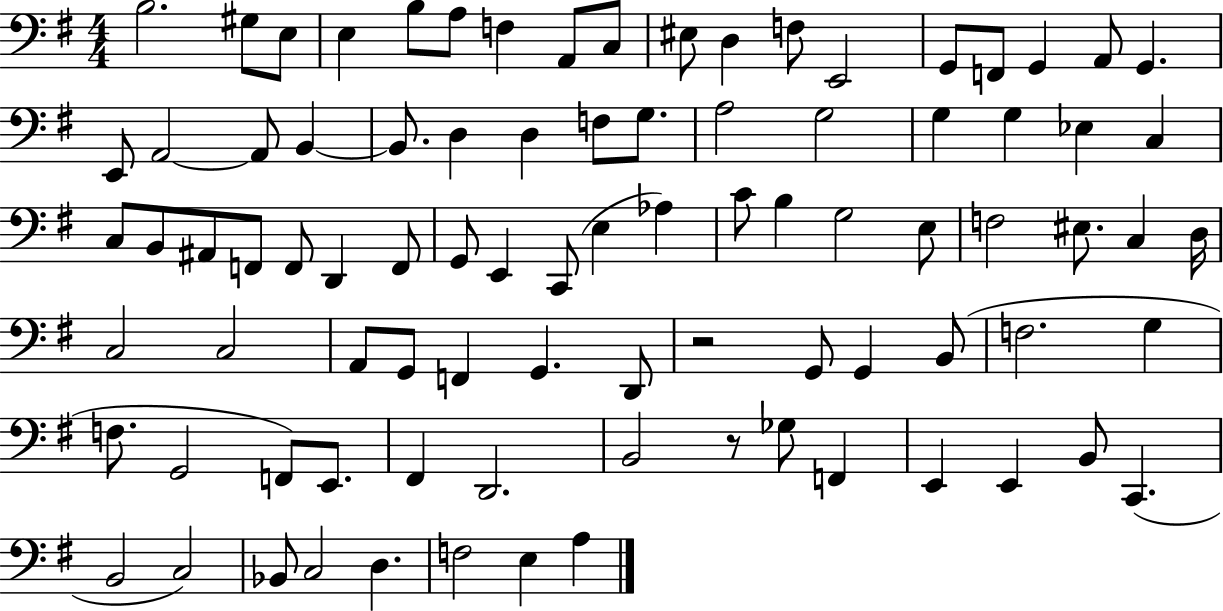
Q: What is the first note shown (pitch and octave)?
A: B3